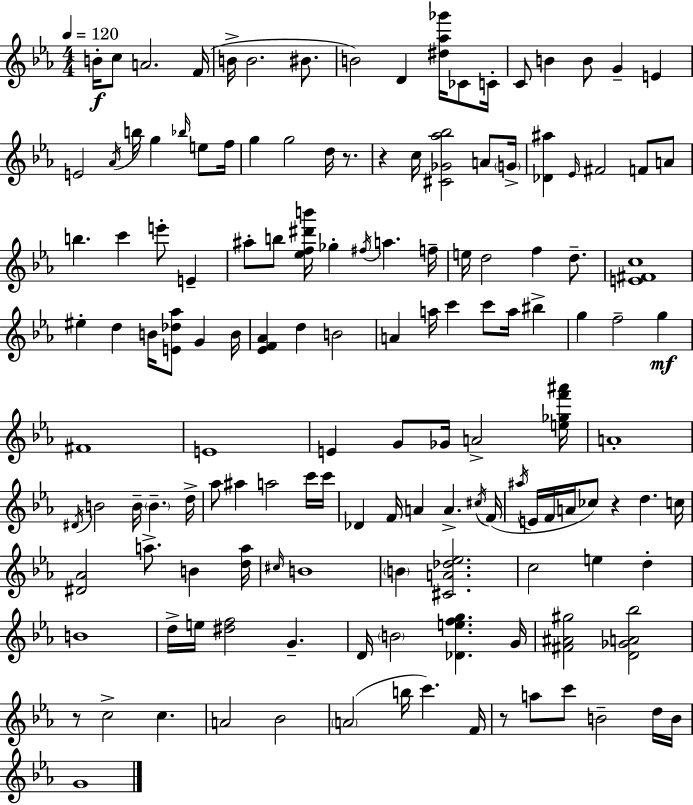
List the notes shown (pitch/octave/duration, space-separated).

B4/s C5/e A4/h. F4/s B4/s B4/h. B#4/e. B4/h D4/q [D#5,Ab5,Gb6]/s Cb4/e C4/s C4/e B4/q B4/e G4/q E4/q E4/h {Ab4/s} B5/s G5/q {Bb5/s} E5/e F5/s G5/q G5/h D5/s R/e. R/q C5/s [C#4,Gb4,Ab5,Bb5]/h A4/e G4/s [Db4,A#5]/q {Eb4/s} F#4/h F4/e A4/e B5/q. C6/q E6/e E4/q A#5/e B5/e [Eb5,F5,D#6,B6]/s Gb5/q {F#5/s} A5/q. F5/s E5/s D5/h F5/q D5/e. [E4,F#4,C5]/w E#5/q D5/q B4/s [E4,Db5,Ab5]/e G4/q B4/s [Eb4,F4,Ab4]/q D5/q B4/h A4/q A5/s C6/q C6/e A5/s B#5/q G5/q F5/h G5/q F#4/w E4/w E4/q G4/e Gb4/s A4/h [E5,Gb5,F6,A#6]/s A4/w {D#4/s} B4/h B4/s B4/q. D5/s Ab5/e A#5/q A5/h C6/s C6/s Db4/q F4/s A4/q A4/q. {C#5/s} F4/s {A#5/s} E4/s F4/s A4/s Cb5/e R/q D5/q. C5/s [D#4,Ab4]/h A5/e. B4/q [D5,A5]/s {C#5/s} B4/w B4/q [C#4,A4,Db5,Eb5]/h. C5/h E5/q D5/q B4/w D5/s E5/s [D#5,F5]/h G4/q. D4/s B4/h [Db4,E5,F5,G5]/q. G4/s [F#4,A#4,G#5]/h [D4,Gb4,A4,Bb5]/h R/e C5/h C5/q. A4/h Bb4/h A4/h B5/s C6/q. F4/s R/e A5/e C6/e B4/h D5/s B4/s G4/w